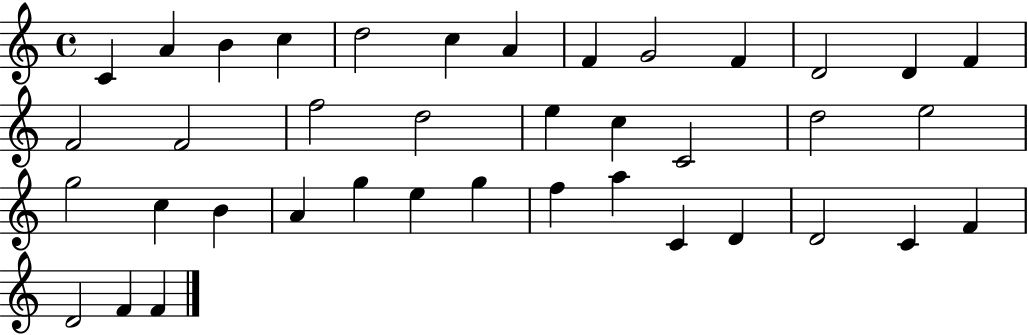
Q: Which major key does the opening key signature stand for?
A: C major